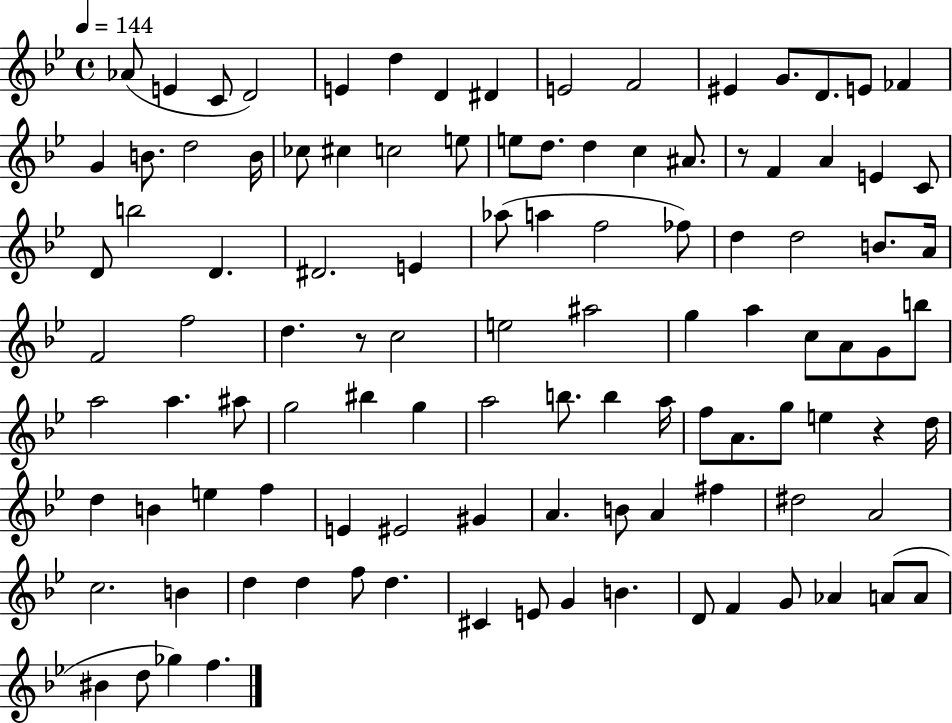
{
  \clef treble
  \time 4/4
  \defaultTimeSignature
  \key bes \major
  \tempo 4 = 144
  aes'8( e'4 c'8 d'2) | e'4 d''4 d'4 dis'4 | e'2 f'2 | eis'4 g'8. d'8. e'8 fes'4 | \break g'4 b'8. d''2 b'16 | ces''8 cis''4 c''2 e''8 | e''8 d''8. d''4 c''4 ais'8. | r8 f'4 a'4 e'4 c'8 | \break d'8 b''2 d'4. | dis'2. e'4 | aes''8( a''4 f''2 fes''8) | d''4 d''2 b'8. a'16 | \break f'2 f''2 | d''4. r8 c''2 | e''2 ais''2 | g''4 a''4 c''8 a'8 g'8 b''8 | \break a''2 a''4. ais''8 | g''2 bis''4 g''4 | a''2 b''8. b''4 a''16 | f''8 a'8. g''8 e''4 r4 d''16 | \break d''4 b'4 e''4 f''4 | e'4 eis'2 gis'4 | a'4. b'8 a'4 fis''4 | dis''2 a'2 | \break c''2. b'4 | d''4 d''4 f''8 d''4. | cis'4 e'8 g'4 b'4. | d'8 f'4 g'8 aes'4 a'8( a'8 | \break bis'4 d''8 ges''4) f''4. | \bar "|."
}